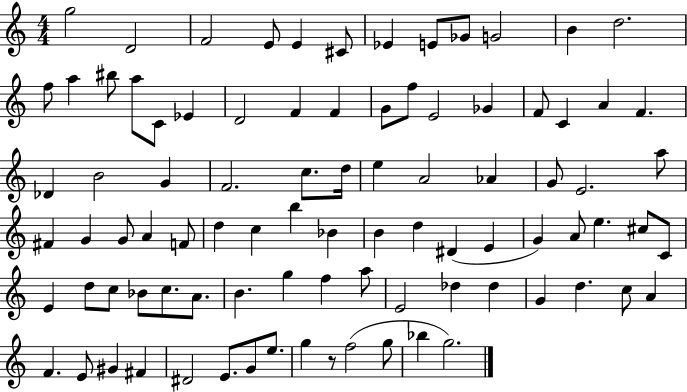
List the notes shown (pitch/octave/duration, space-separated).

G5/h D4/h F4/h E4/e E4/q C#4/e Eb4/q E4/e Gb4/e G4/h B4/q D5/h. F5/e A5/q B#5/e A5/e C4/e Eb4/q D4/h F4/q F4/q G4/e F5/e E4/h Gb4/q F4/e C4/q A4/q F4/q. Db4/q B4/h G4/q F4/h. C5/e. D5/s E5/q A4/h Ab4/q G4/e E4/h. A5/e F#4/q G4/q G4/e A4/q F4/e D5/q C5/q B5/q Bb4/q B4/q D5/q D#4/q E4/q G4/q A4/e E5/q. C#5/e C4/e E4/q D5/e C5/e Bb4/e C5/e. A4/e. B4/q. G5/q F5/q A5/e E4/h Db5/q Db5/q G4/q D5/q. C5/e A4/q F4/q. E4/e G#4/q F#4/q D#4/h E4/e. G4/e E5/e. G5/q R/e F5/h G5/e Bb5/q G5/h.